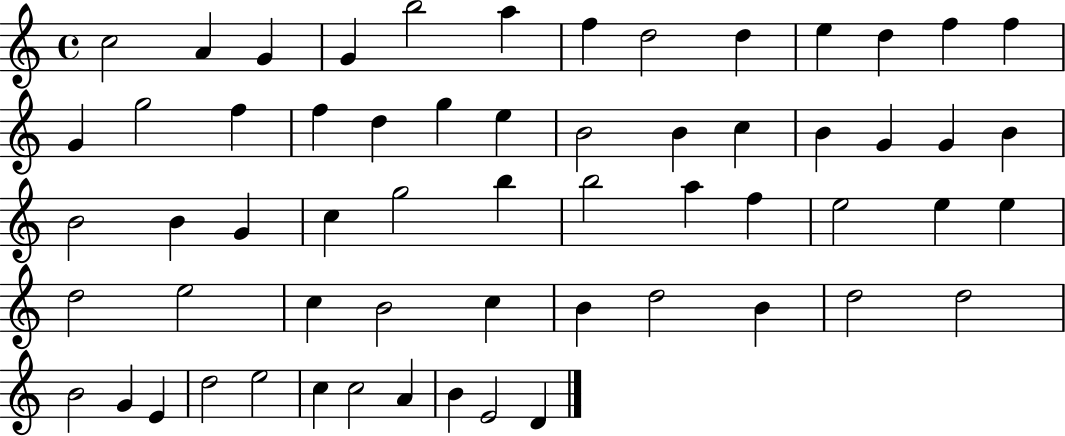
C5/h A4/q G4/q G4/q B5/h A5/q F5/q D5/h D5/q E5/q D5/q F5/q F5/q G4/q G5/h F5/q F5/q D5/q G5/q E5/q B4/h B4/q C5/q B4/q G4/q G4/q B4/q B4/h B4/q G4/q C5/q G5/h B5/q B5/h A5/q F5/q E5/h E5/q E5/q D5/h E5/h C5/q B4/h C5/q B4/q D5/h B4/q D5/h D5/h B4/h G4/q E4/q D5/h E5/h C5/q C5/h A4/q B4/q E4/h D4/q